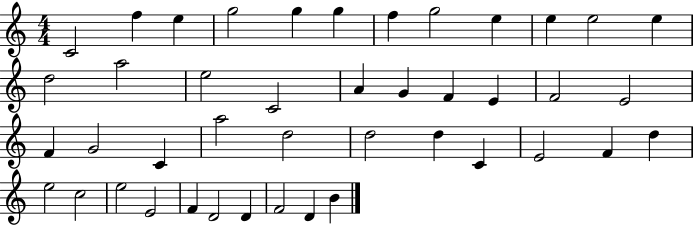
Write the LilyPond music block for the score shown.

{
  \clef treble
  \numericTimeSignature
  \time 4/4
  \key c \major
  c'2 f''4 e''4 | g''2 g''4 g''4 | f''4 g''2 e''4 | e''4 e''2 e''4 | \break d''2 a''2 | e''2 c'2 | a'4 g'4 f'4 e'4 | f'2 e'2 | \break f'4 g'2 c'4 | a''2 d''2 | d''2 d''4 c'4 | e'2 f'4 d''4 | \break e''2 c''2 | e''2 e'2 | f'4 d'2 d'4 | f'2 d'4 b'4 | \break \bar "|."
}